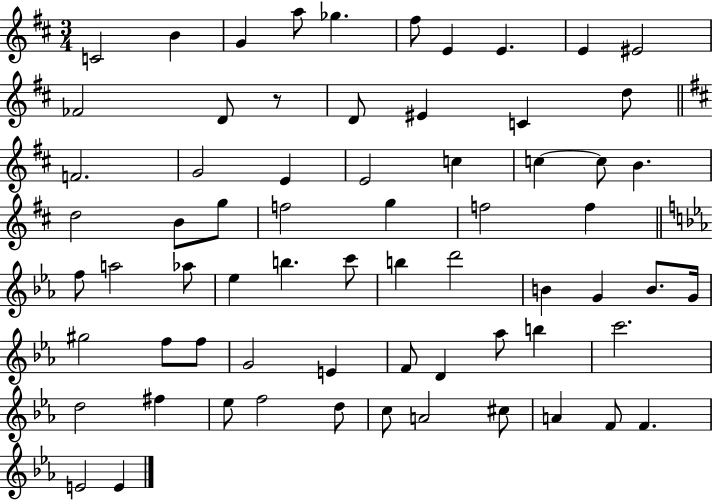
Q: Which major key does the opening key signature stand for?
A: D major